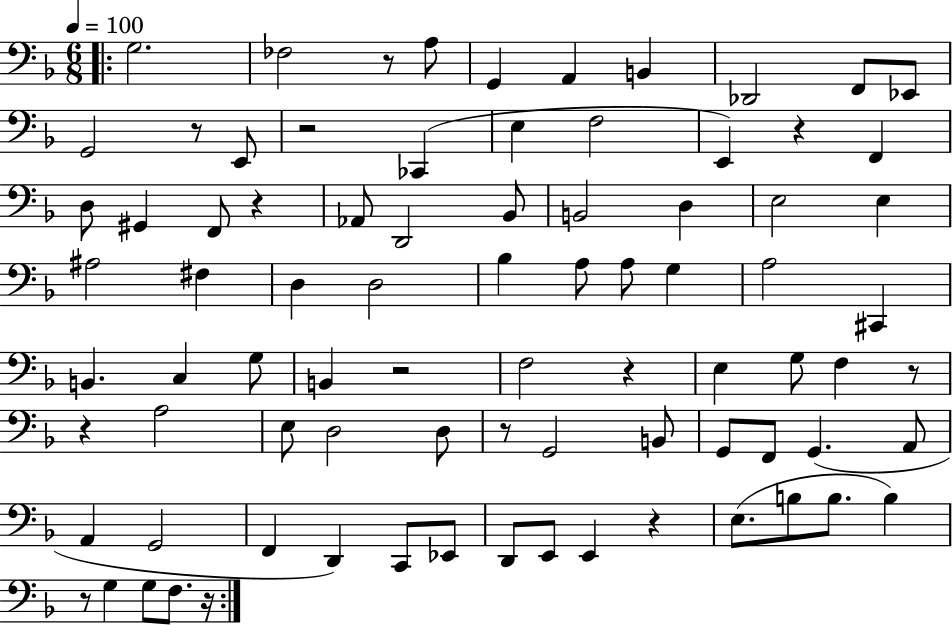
{
  \clef bass
  \numericTimeSignature
  \time 6/8
  \key f \major
  \tempo 4 = 100
  \repeat volta 2 { \bar ".|:" g2. | fes2 r8 a8 | g,4 a,4 b,4 | des,2 f,8 ees,8 | \break g,2 r8 e,8 | r2 ces,4( | e4 f2 | e,4) r4 f,4 | \break d8 gis,4 f,8 r4 | aes,8 d,2 bes,8 | b,2 d4 | e2 e4 | \break ais2 fis4 | d4 d2 | bes4 a8 a8 g4 | a2 cis,4 | \break b,4. c4 g8 | b,4 r2 | f2 r4 | e4 g8 f4 r8 | \break r4 a2 | e8 d2 d8 | r8 g,2 b,8 | g,8 f,8 g,4.( a,8 | \break a,4 g,2 | f,4 d,4) c,8 ees,8 | d,8 e,8 e,4 r4 | e8.( b8 b8. b4) | \break r8 g4 g8 f8. r16 | }
}